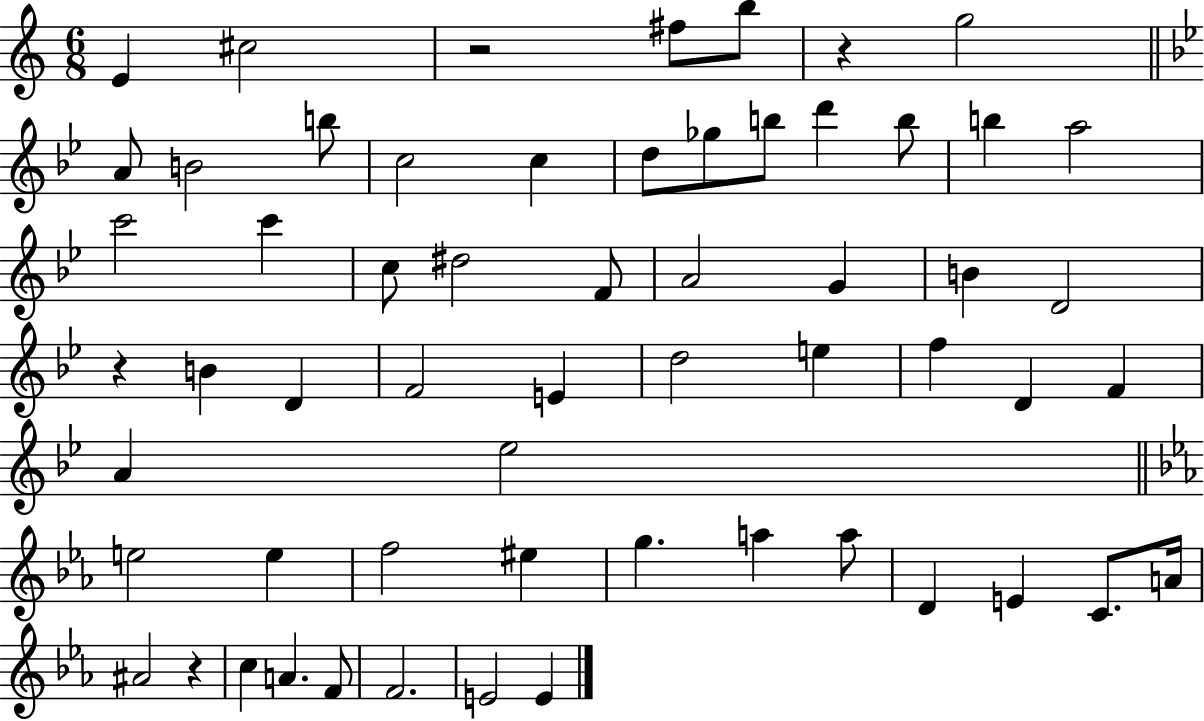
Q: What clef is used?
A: treble